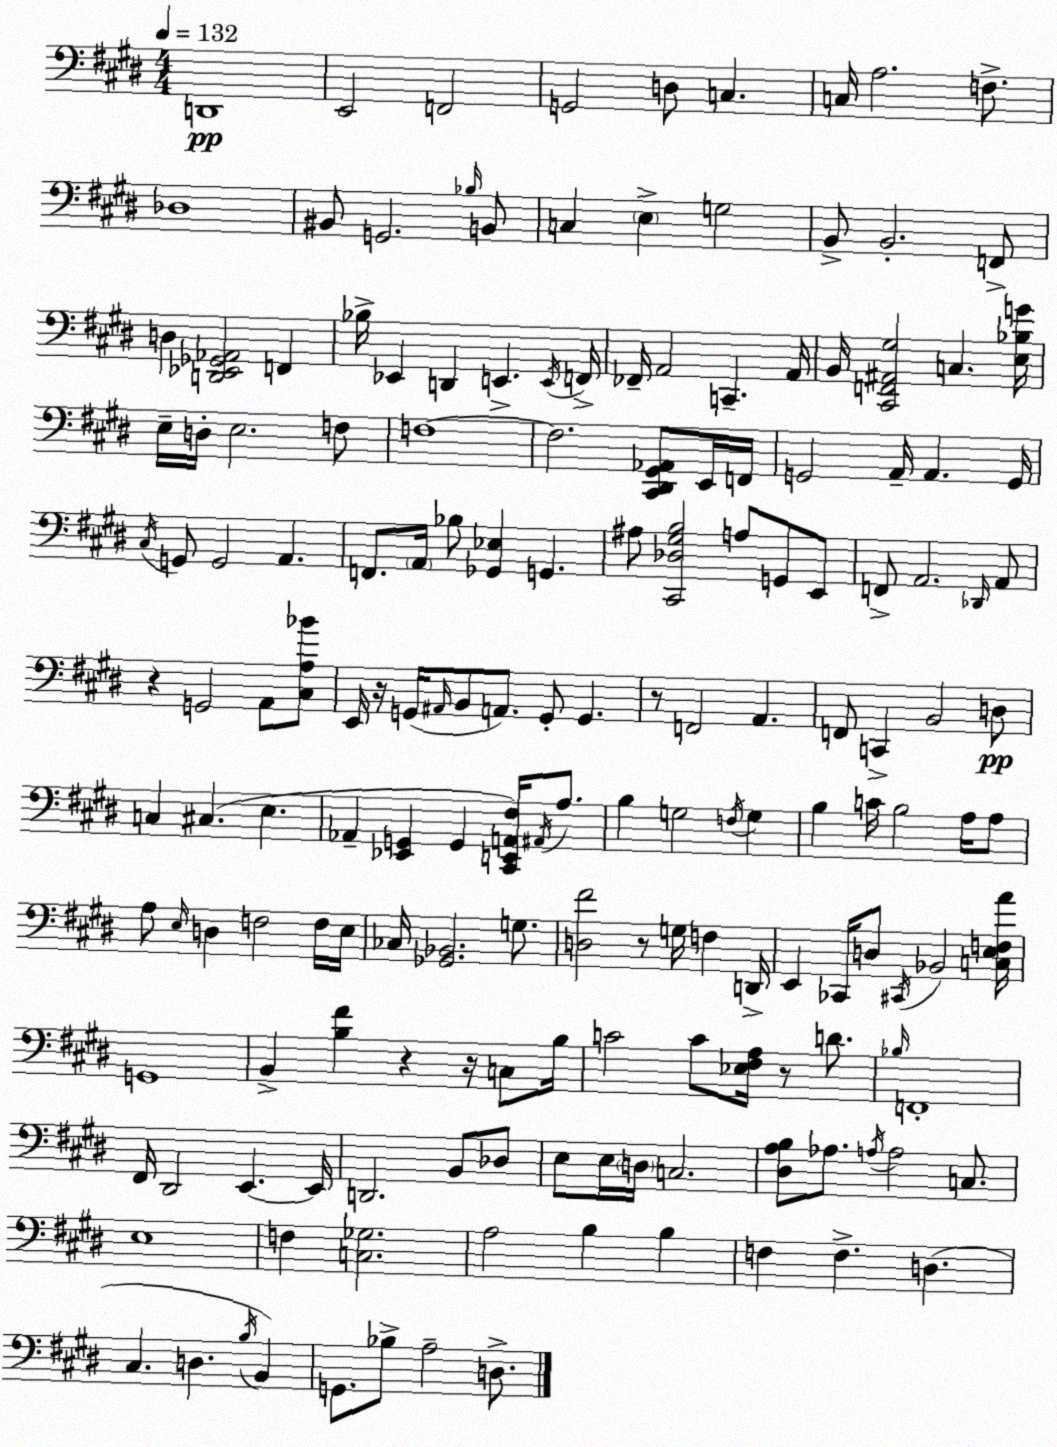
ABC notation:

X:1
T:
M:4/4
L:1/8
Q:1/4=132
K:E clef=bass
!pp!=D,,8 | E,,4 =F,,4 | =G,,4 =D, =C,3 | =C,/2 A,6 !accent!=F,3/2 |
_D,8 | ^B,, =G,,6 {_B,/2} =B,, | =C,2 !accent!E,2 =G,4 | !accent!B,, .B,,6 !accent!=F,, |
=D,2 [=D,,_E,,_G,,_A,,]4 =F,,2 | !accent!_B,/2 _E,,2 =D,,2 !accent!=E,,3 {/=E,,/2} !accent!=F,,/2 | !tenuto!_F,,/2 A,,4 !tenuto!=C,,3 A,,/2 | B,,/2 [C,,=F,,^A,,G,]4 =C,3 [E,_B,=G]/2 |
!tenuto!E,/2 .=D,/2 E,6 =F, | =F,8- | =F,6 [C,,D,,G,,_A,,] E,,/2 =F,,/2 | =G,,4 !tenuto!A,,/2 A,,3 =G,,/2 |
{/C,/2} =G,, =G,,4 A,,3 | =F,,3/2 A,,/2 _B, [_G,,_E,]2 =G,,3 | ^A, [C,,_D,G,B,]4 =A, =G,, E,, | !accent!=F,, A,,6 {_D,,/2} A,, |
z2 =G,,4 A,, [C,A,_B] | E,,/2 z/2 (=G,,/2 {^A,,/2} B,, =A,,3/2) .=G,, =G,,3 | z =F,,4 A,,3 | =F,, !accent!=C,,2 B,,4 !pp!=D, |
=C,2 (^C,3 E,3 | !tenuto!_A,,2 [_E,,=G,,]2 =G,,2 [C,,=E,,=A,,F,]/2) {/^A,,/2} =A,3/2 | B,2 =G,4 {/=F,/2} =G,2 | B,2 =C/2 B,4 A,/2 A, |
A, {E,/2} =D,2 =F,4 =F,/2 E,/2 | _C,/2 [_G,,_B,,]6 =G,3/2 | [=D,F]4 z =G,/2 =F,2 !accent!=D,,/2 | E,,2 _C,,/2 =D, {/^C,,/2} _B,,4 [=C,E,=F,A]/2 |
=G,,8 | !accent!B,,2 [B,F]2 z2 z/2 =C, B,/2 | =C4 =C [_E,F,A,]/2 z =D3/2 | {_B,/2} .=F,,8 |
F,,/2 D,,4 E,,3- E,,/2 | =D,,6 B,, _D, | E, E,/2 =D,/2 =C,6 | [D,A,B,] _A,3/2 {/=A,/2} =A,4 =C,3/2 |
E,8 | =F,2 [=C,_G,]6 | A,4 B,2 B,2 | =F,2 !accent!=F,3 (=D,3 |
C,3 =D,3 {/B,/2} B,,2) | =G,,3/2 !accent!_B, !tenuto!A,4 !accent!=D,3/2 |]